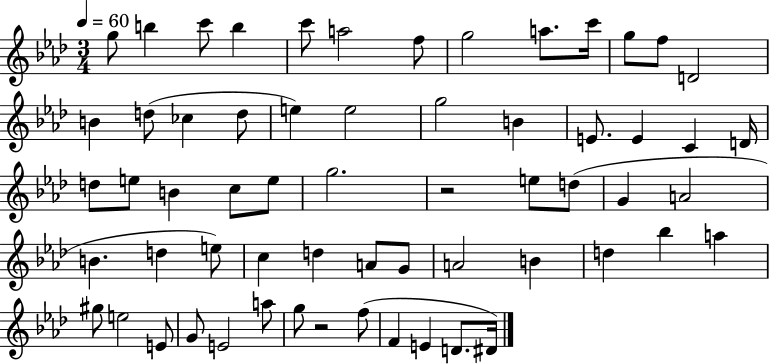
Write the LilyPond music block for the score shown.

{
  \clef treble
  \numericTimeSignature
  \time 3/4
  \key aes \major
  \tempo 4 = 60
  g''8 b''4 c'''8 b''4 | c'''8 a''2 f''8 | g''2 a''8. c'''16 | g''8 f''8 d'2 | \break b'4 d''8( ces''4 d''8 | e''4) e''2 | g''2 b'4 | e'8. e'4 c'4 d'16 | \break d''8 e''8 b'4 c''8 e''8 | g''2. | r2 e''8 d''8( | g'4 a'2 | \break b'4. d''4 e''8) | c''4 d''4 a'8 g'8 | a'2 b'4 | d''4 bes''4 a''4 | \break gis''8 e''2 e'8 | g'8 e'2 a''8 | g''8 r2 f''8( | f'4 e'4 d'8. dis'16) | \break \bar "|."
}